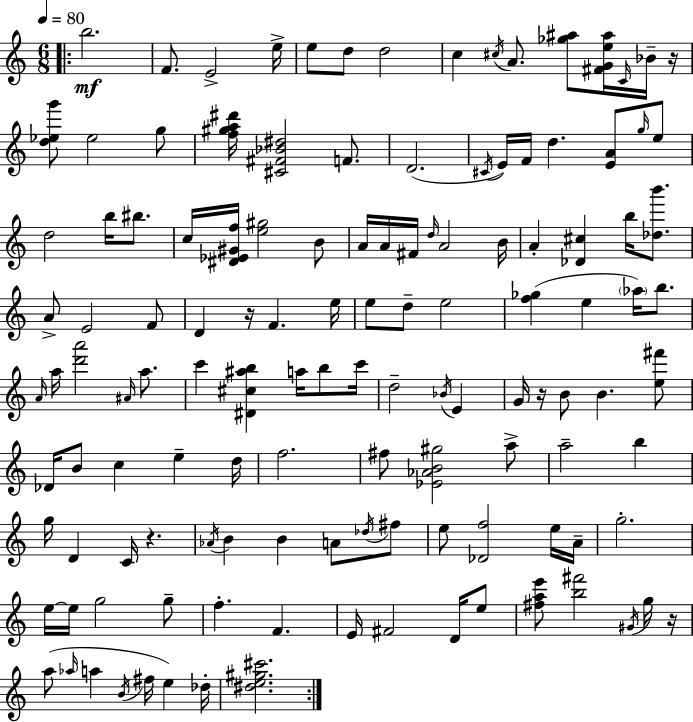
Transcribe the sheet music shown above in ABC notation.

X:1
T:
M:6/8
L:1/8
Q:1/4=80
K:C
|: !mf!b6 | F3/2 !accent!E4 !accent!e/2 | e d d4 | c2 {/^c/2} A3/2 [_g^a] [^F=Ge^a]/2 {=C/2} !tenuto!_B/2 z/2 |
[d_eg'] _e4 g | [f^ga^d']/2 [^C^F_B^d]4 =F3/2 | (D6 | {/^C/2} E/2) F/2 d3 [EA] {g/2} e |
d4 b/2 ^b3/2 | c/2 [^D_E^Gf]/2 [=e^g]4 B | A/2 A/2 ^F/2 {d/2} A4 B/2 | .A2 [_D^c]2 b/2 [_db']3/2 |
!accent!A E4 F | D2 z/2 F3 e/2 | e !tenuto!d e4 | ([f_g]2 e2 _a/2) b3/2 |
{A/2} a/2 [d'a']4 {^A/2} =a3/2 | c'2 [^D^c^ab]2 =a/2 b =c'/2 | !tenuto!d4 {/_B/2} E2 | G/2 z/2 B B3 [e^f'] |
_D/2 B c2 !tenuto!e2 =d/2 | f6 | ^f [_E_AB^g]4 !accent!=a | !tenuto!a4 b2 |
g/2 D2 C/2 z3 | {/_A/2} B2 B2 =A {/_d/2} ^f | e [_Df]4 e/2 !tenuto!A/2 | .g6 |
e/2- e/2 g4 !tenuto!g | .f3 F3 | E/2 ^F4 D/2 e | [^fae'] [b^f']4 {/^G/2} =g/2 z/2 |
(a {_a/2} =a2 {/B/2} ^f/2 e2) ._d/2 | [^de^g^c']6 :|